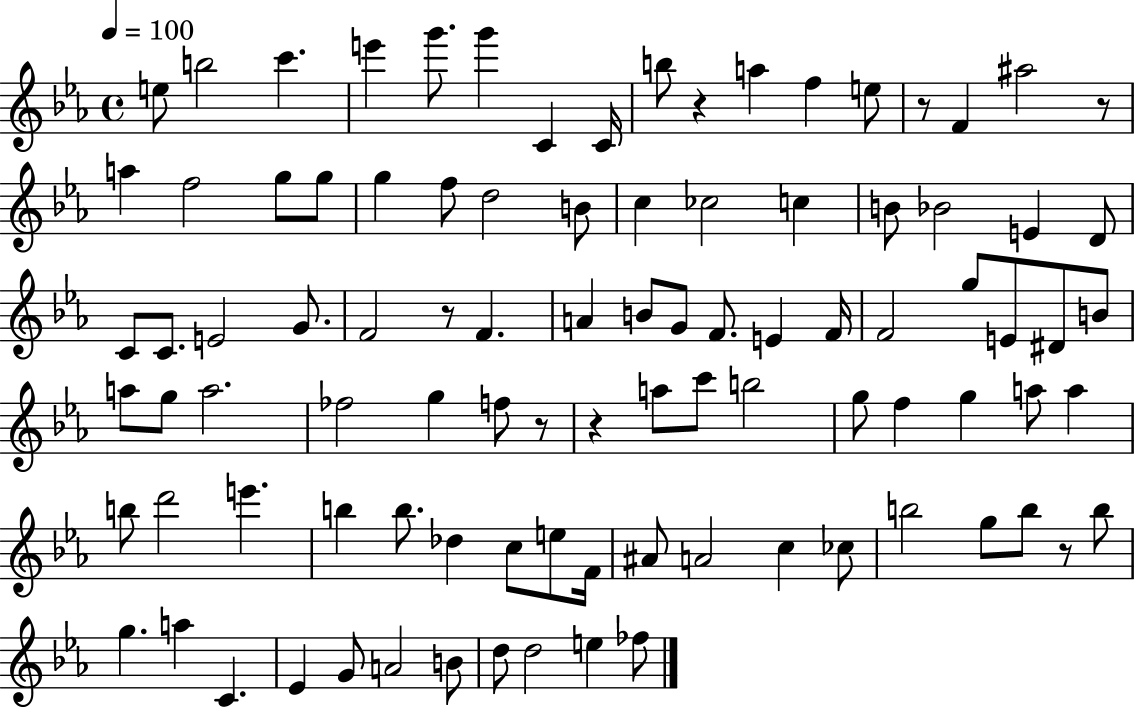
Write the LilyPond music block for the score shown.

{
  \clef treble
  \time 4/4
  \defaultTimeSignature
  \key ees \major
  \tempo 4 = 100
  e''8 b''2 c'''4. | e'''4 g'''8. g'''4 c'4 c'16 | b''8 r4 a''4 f''4 e''8 | r8 f'4 ais''2 r8 | \break a''4 f''2 g''8 g''8 | g''4 f''8 d''2 b'8 | c''4 ces''2 c''4 | b'8 bes'2 e'4 d'8 | \break c'8 c'8. e'2 g'8. | f'2 r8 f'4. | a'4 b'8 g'8 f'8. e'4 f'16 | f'2 g''8 e'8 dis'8 b'8 | \break a''8 g''8 a''2. | fes''2 g''4 f''8 r8 | r4 a''8 c'''8 b''2 | g''8 f''4 g''4 a''8 a''4 | \break b''8 d'''2 e'''4. | b''4 b''8. des''4 c''8 e''8 f'16 | ais'8 a'2 c''4 ces''8 | b''2 g''8 b''8 r8 b''8 | \break g''4. a''4 c'4. | ees'4 g'8 a'2 b'8 | d''8 d''2 e''4 fes''8 | \bar "|."
}